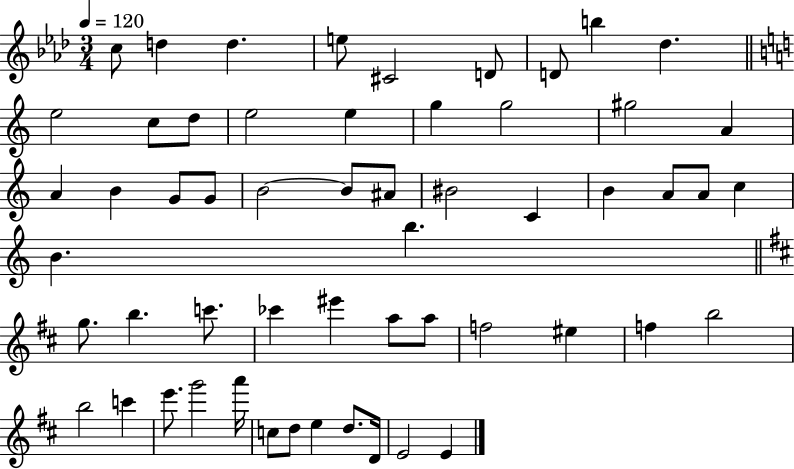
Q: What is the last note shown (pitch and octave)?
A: E4